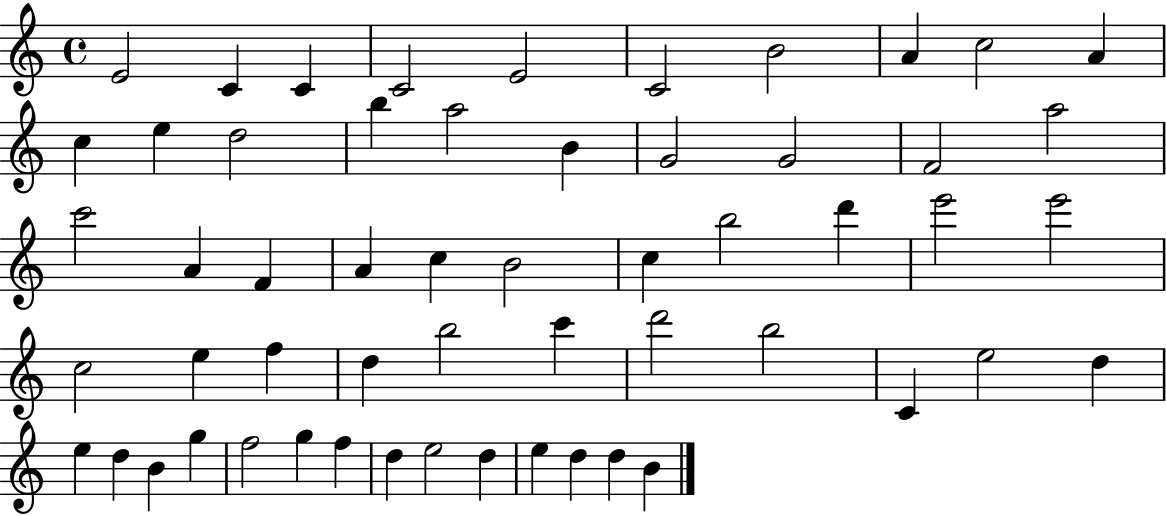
X:1
T:
M:C
L:1/8
K:C
E4 C2 C2 | C4 E4 | C4 B4 | A2 c4 A2 |
c2 e2 d4 | b2 a4 B2 | G4 G4 | F4 a4 |
c'4 A2 F2 | A2 c2 B4 | c2 b4 d'2 | e'4 e'4 |
c4 e2 f2 | d2 b4 c'2 | d'4 b4 | C2 e4 d2 |
e2 d2 B2 g2 | f4 g2 f2 | d2 e4 d2 | e2 d2 d2 B2 |]